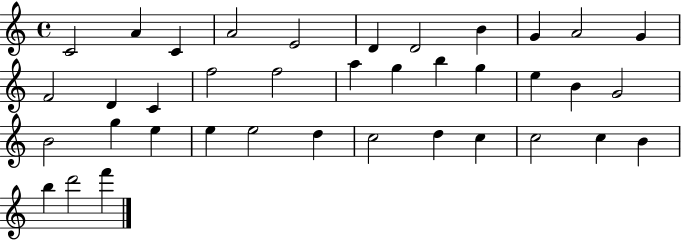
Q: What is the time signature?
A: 4/4